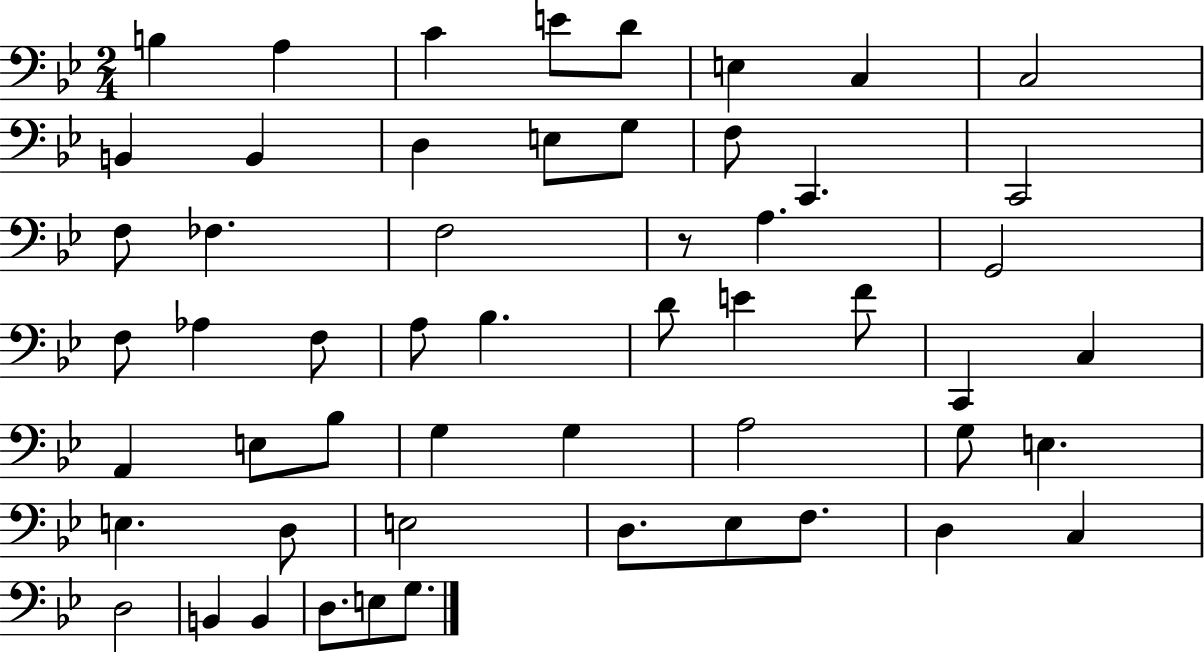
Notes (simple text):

B3/q A3/q C4/q E4/e D4/e E3/q C3/q C3/h B2/q B2/q D3/q E3/e G3/e F3/e C2/q. C2/h F3/e Fb3/q. F3/h R/e A3/q. G2/h F3/e Ab3/q F3/e A3/e Bb3/q. D4/e E4/q F4/e C2/q C3/q A2/q E3/e Bb3/e G3/q G3/q A3/h G3/e E3/q. E3/q. D3/e E3/h D3/e. Eb3/e F3/e. D3/q C3/q D3/h B2/q B2/q D3/e. E3/e G3/e.